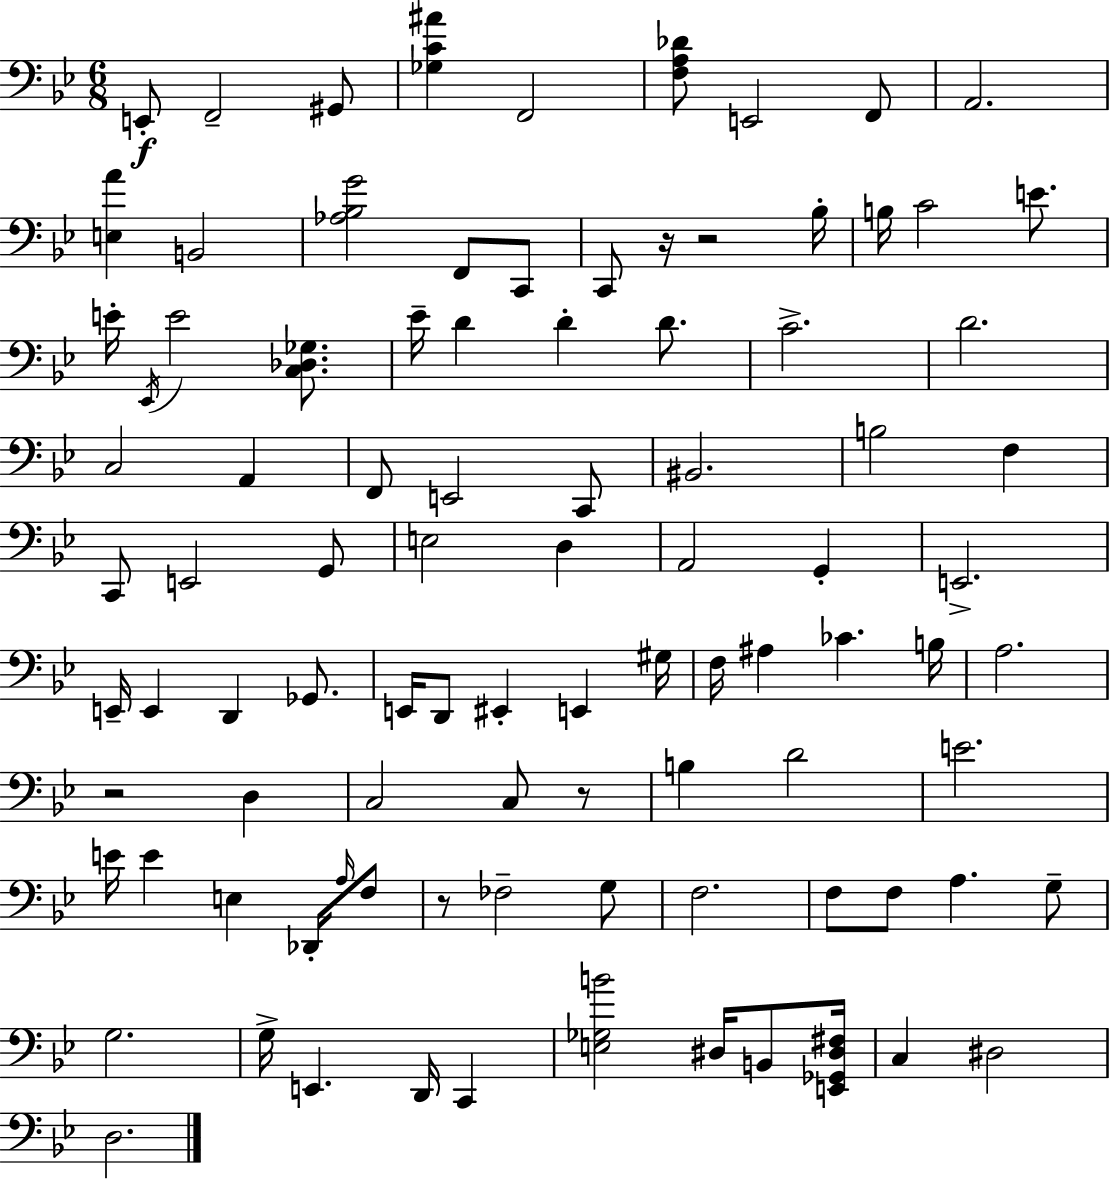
{
  \clef bass
  \numericTimeSignature
  \time 6/8
  \key bes \major
  e,8-.\f f,2-- gis,8 | <ges c' ais'>4 f,2 | <f a des'>8 e,2 f,8 | a,2. | \break <e a'>4 b,2 | <aes bes g'>2 f,8 c,8 | c,8 r16 r2 bes16-. | b16 c'2 e'8. | \break e'16-. \acciaccatura { ees,16 } e'2 <c des ges>8. | ees'16-- d'4 d'4-. d'8. | c'2.-> | d'2. | \break c2 a,4 | f,8 e,2 c,8 | bis,2. | b2 f4 | \break c,8 e,2 g,8 | e2 d4 | a,2 g,4-. | e,2.-> | \break e,16-- e,4 d,4 ges,8. | e,16 d,8 eis,4-. e,4 gis16 | f16 ais4 ces'4. b16 | a2. | \break r2 d4 | c2 c8 r8 | b4 d'2 | e'2. | \break e'16 e'4 e4 des,16-. \grace { a16 } f8 | r8 fes2-- g8 | f2. | f8 f8 a4. g8-- | \break g2. | g16-> e,4. d,16 c,4 | <e ges b'>2 dis16 b,8 <e, ges, dis fis>16 | c4 dis2 | \break d2. | \bar "|."
}